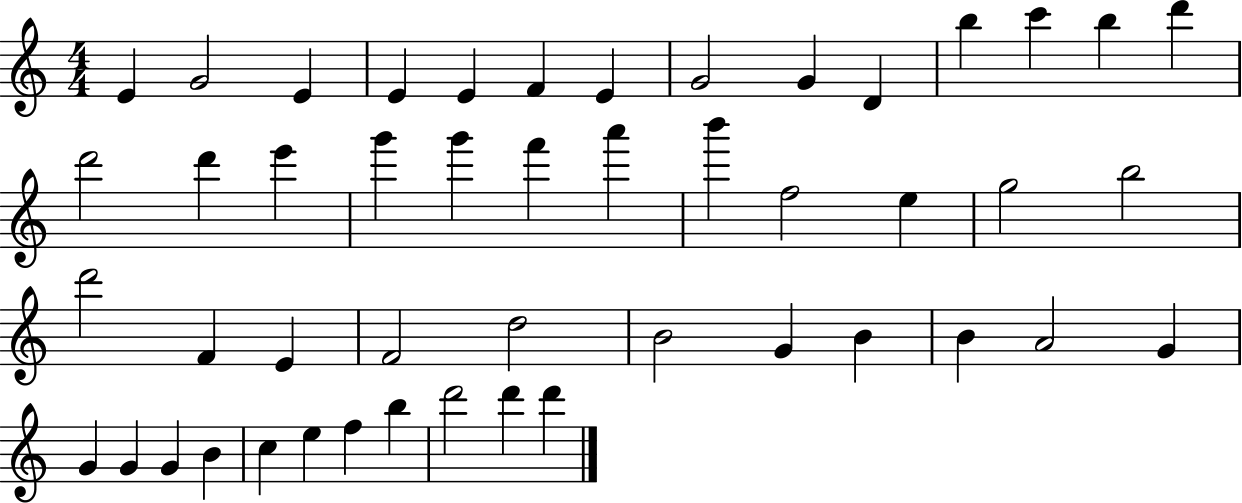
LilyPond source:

{
  \clef treble
  \numericTimeSignature
  \time 4/4
  \key c \major
  e'4 g'2 e'4 | e'4 e'4 f'4 e'4 | g'2 g'4 d'4 | b''4 c'''4 b''4 d'''4 | \break d'''2 d'''4 e'''4 | g'''4 g'''4 f'''4 a'''4 | b'''4 f''2 e''4 | g''2 b''2 | \break d'''2 f'4 e'4 | f'2 d''2 | b'2 g'4 b'4 | b'4 a'2 g'4 | \break g'4 g'4 g'4 b'4 | c''4 e''4 f''4 b''4 | d'''2 d'''4 d'''4 | \bar "|."
}